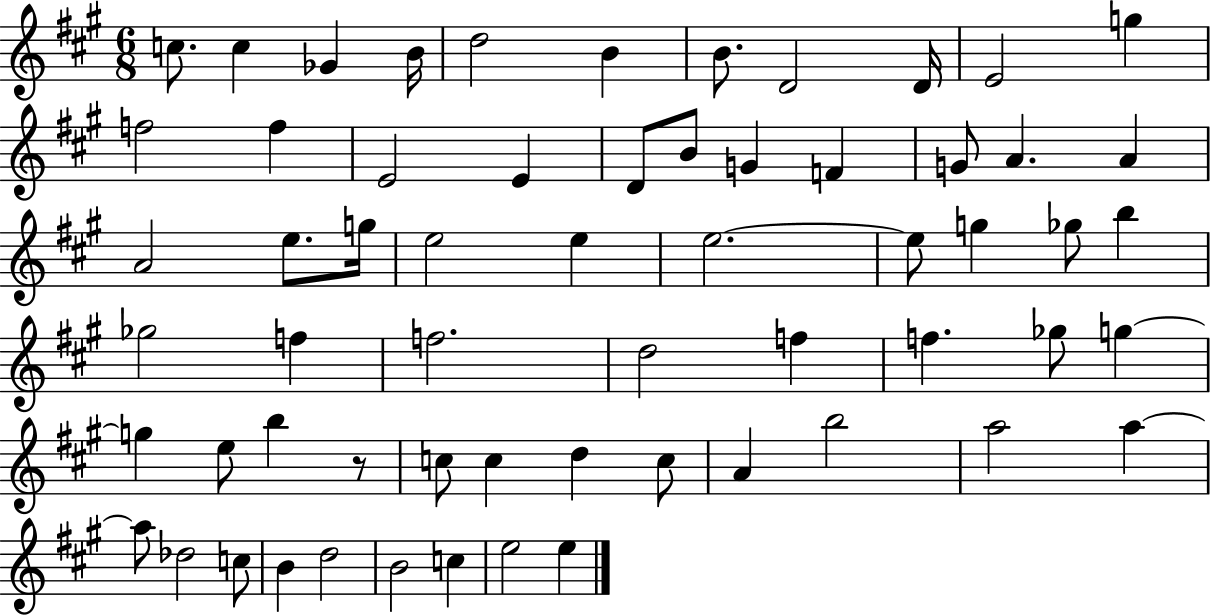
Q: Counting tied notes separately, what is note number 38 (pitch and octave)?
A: F5